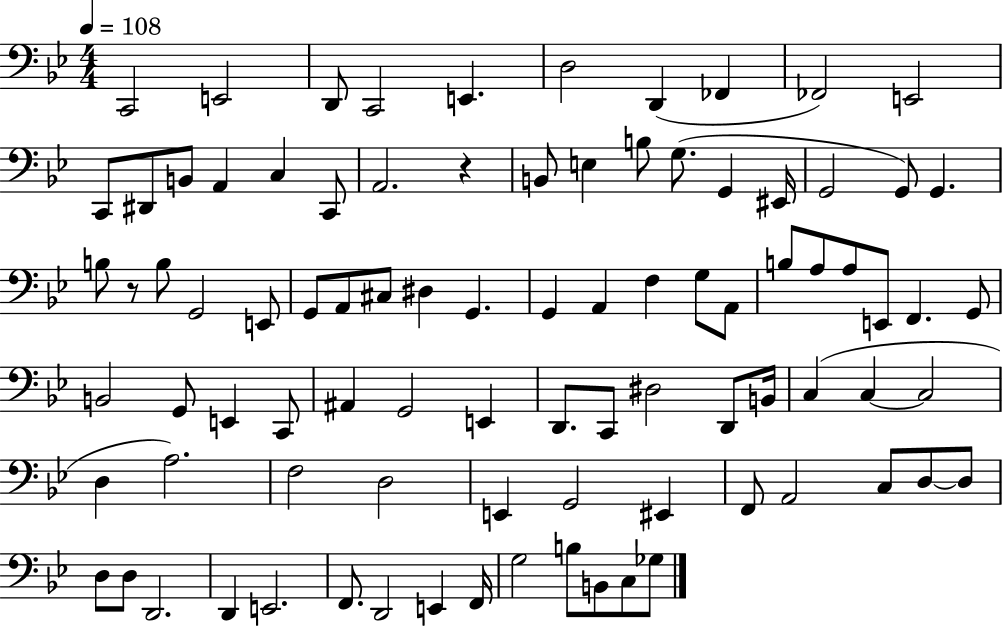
C2/h E2/h D2/e C2/h E2/q. D3/h D2/q Fb2/q Fb2/h E2/h C2/e D#2/e B2/e A2/q C3/q C2/e A2/h. R/q B2/e E3/q B3/e G3/e. G2/q E#2/s G2/h G2/e G2/q. B3/e R/e B3/e G2/h E2/e G2/e A2/e C#3/e D#3/q G2/q. G2/q A2/q F3/q G3/e A2/e B3/e A3/e A3/e E2/e F2/q. G2/e B2/h G2/e E2/q C2/e A#2/q G2/h E2/q D2/e. C2/e D#3/h D2/e B2/s C3/q C3/q C3/h D3/q A3/h. F3/h D3/h E2/q G2/h E#2/q F2/e A2/h C3/e D3/e D3/e D3/e D3/e D2/h. D2/q E2/h. F2/e. D2/h E2/q F2/s G3/h B3/e B2/e C3/e Gb3/e